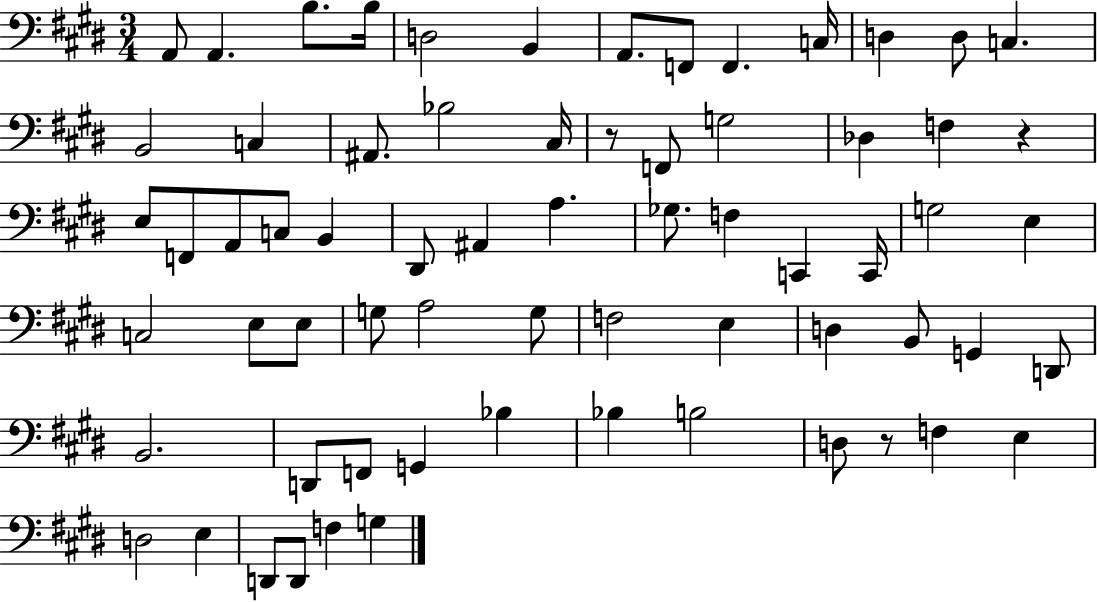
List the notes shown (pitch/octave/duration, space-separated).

A2/e A2/q. B3/e. B3/s D3/h B2/q A2/e. F2/e F2/q. C3/s D3/q D3/e C3/q. B2/h C3/q A#2/e. Bb3/h C#3/s R/e F2/e G3/h Db3/q F3/q R/q E3/e F2/e A2/e C3/e B2/q D#2/e A#2/q A3/q. Gb3/e. F3/q C2/q C2/s G3/h E3/q C3/h E3/e E3/e G3/e A3/h G3/e F3/h E3/q D3/q B2/e G2/q D2/e B2/h. D2/e F2/e G2/q Bb3/q Bb3/q B3/h D3/e R/e F3/q E3/q D3/h E3/q D2/e D2/e F3/q G3/q